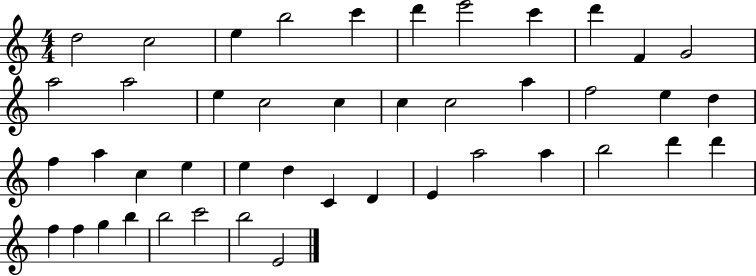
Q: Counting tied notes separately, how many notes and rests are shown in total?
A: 44